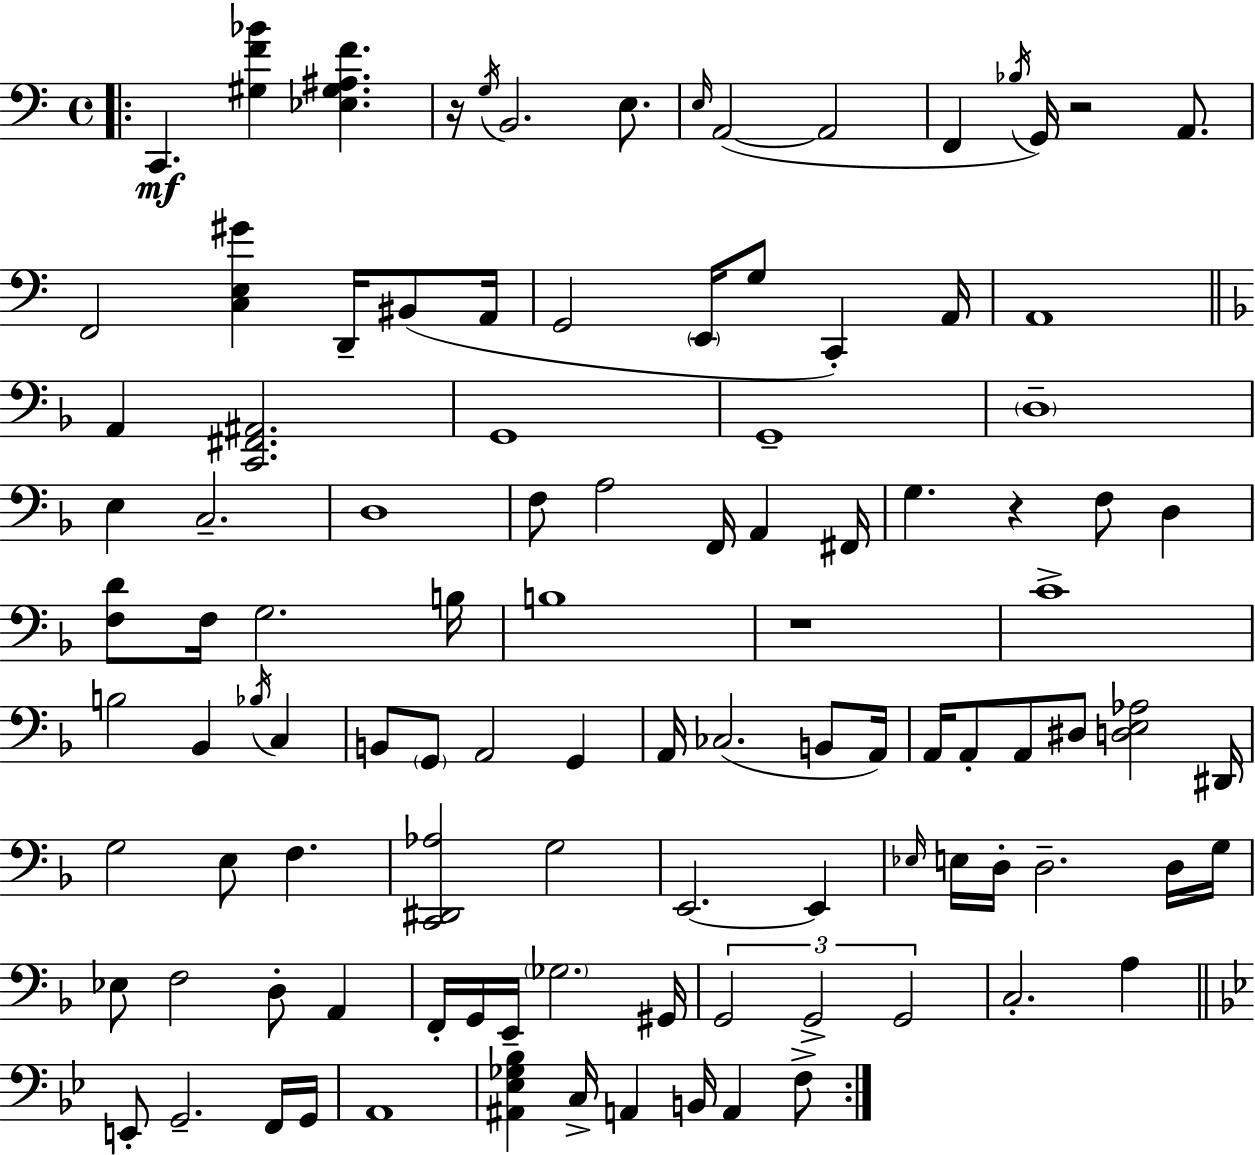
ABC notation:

X:1
T:
M:C
L:1/8
K:C clef=bass
|: !mf!C,,3 [^G,F_B]2 [_E,^G,^A,F]3 | z/2 {/G,/2} B,,6 E,3/2 | {E,/2} (A,,4- A,,4 | F,,2 {/_B,/2} G,,/2) z4 A,,3/2 |
F,,4 [C,E,^G]2 !tenuto!D,,/2 (^B,, A,,/2 | G,,4 E,,/2 G, .C,,2) A,,/2 | A,,8 ||
K:F clef=bass
A,,2 [C,,^F,,^A,,]6 | G,,8 | !tenuto!G,,8 | !tenuto!D,8 |
E,2 !tenuto!C,6 | D,8 | F, A,4 F,,/2 A,,2 ^F,,/2 | G,3 z2 F, D,2 |
[F,D] F,/2 G,6 =B,/2 | =B,8 | z8 | !accent!C8 |
=B,4 _B,,2 {/_B,/2} C,2 | =B,, G,, A,,4 G,,2 | A,,/2 (_C,6 =B,, A,,/2) | A,,/2 .A,, A,, ^D, [=D,E,_A,]4 ^D,,/2 |
G,4 E, F,3 | [C,,^D,,_A,]4 G,4 | E,,6- E,,2 | {_E,/2} =E,/2 .D,/2 !tenuto!D,6 D,/2 G,/2 |
_E, F,4 .D, A,,2 | .F,,/2 G,,/2 !tenuto!E,,/2 _G,6 ^G,,/2 | (3G,,4 !accent!G,,4 G,,4 | .C,6 A,2 ||
K:Bb clef=bass
.=E,, !tenuto!G,,6 F,,/2 G,,/2 | A,,8 | [^A,,E,_G,B,]2 !accent!C,/2 =A,,2 =B,,/2 =A,,2 !accent!F, :|